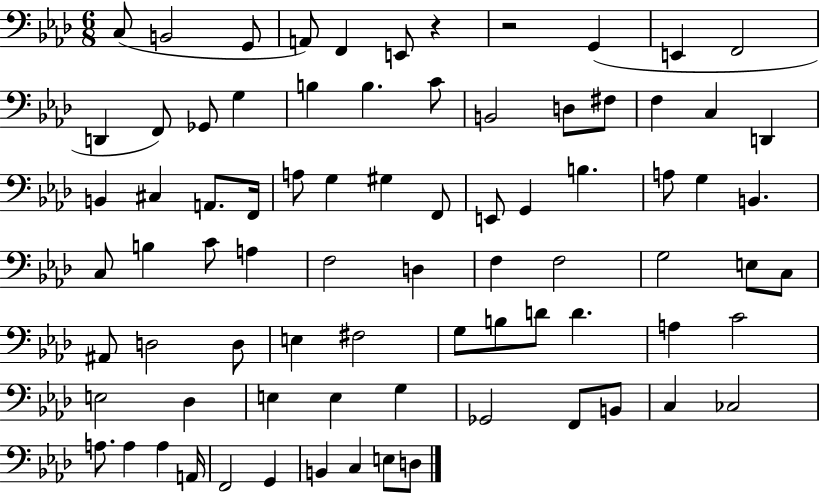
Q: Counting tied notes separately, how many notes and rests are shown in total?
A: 80